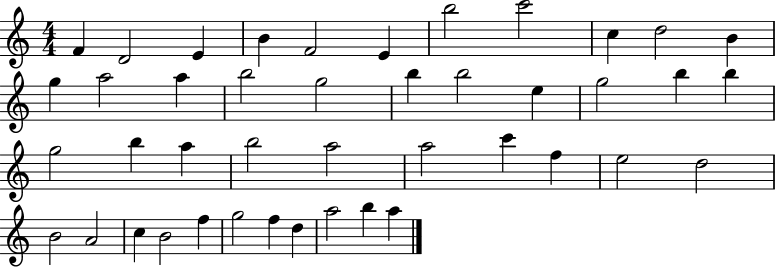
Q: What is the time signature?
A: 4/4